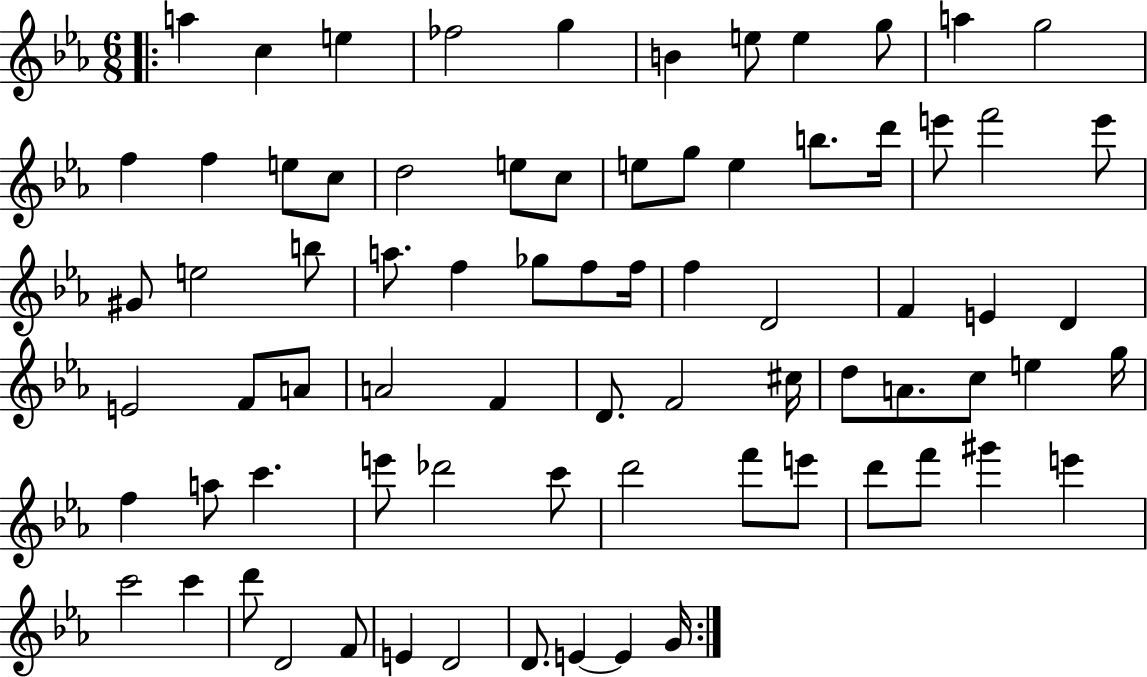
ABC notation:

X:1
T:
M:6/8
L:1/8
K:Eb
|: =a2 c2 =e2 | _f4 g2 | =B2 =e =e2 g | =a2 g4 |
f2 f2 =e c | d4 =e c | =e g =e2 =b3/2 d'/2 | =e' f'4 =e' |
^G =e4 =b | =a3/2 f2 _g f f/2 | f2 D4 | F2 =E2 D2 |
=E4 F =A | =A4 F2 | D3/2 F4 ^c/2 | d =A3/2 c =e2 g/2 |
f2 =a c'3 | =e' _d'4 c' | d'4 f' =e' | d' f' ^g'2 =e'2 |
c'4 c'2 | d' D4 F | =E2 D4 | D3/2 =E2- =E2 G/2 :|